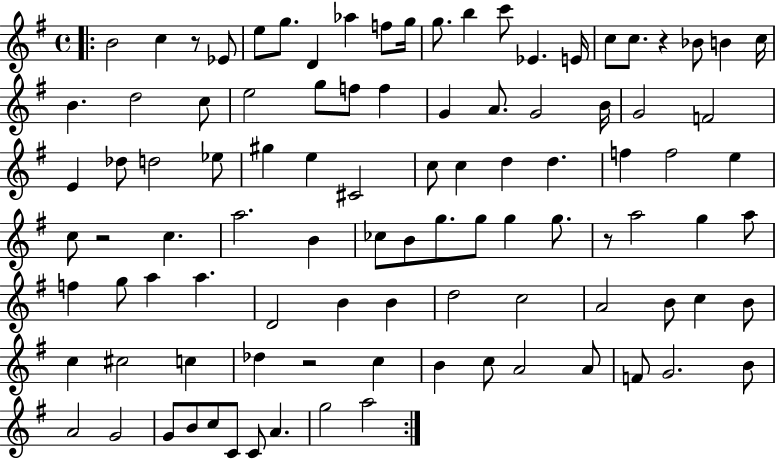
{
  \clef treble
  \time 4/4
  \defaultTimeSignature
  \key g \major
  \repeat volta 2 { \bar ".|:" b'2 c''4 r8 ees'8 | e''8 g''8. d'4 aes''4 f''8 g''16 | g''8. b''4 c'''8 ees'4. e'16 | c''8 c''8. r4 bes'8 b'4 c''16 | \break b'4. d''2 c''8 | e''2 g''8 f''8 f''4 | g'4 a'8. g'2 b'16 | g'2 f'2 | \break e'4 des''8 d''2 ees''8 | gis''4 e''4 cis'2 | c''8 c''4 d''4 d''4. | f''4 f''2 e''4 | \break c''8 r2 c''4. | a''2. b'4 | ces''8 b'8 g''8. g''8 g''4 g''8. | r8 a''2 g''4 a''8 | \break f''4 g''8 a''4 a''4. | d'2 b'4 b'4 | d''2 c''2 | a'2 b'8 c''4 b'8 | \break c''4 cis''2 c''4 | des''4 r2 c''4 | b'4 c''8 a'2 a'8 | f'8 g'2. b'8 | \break a'2 g'2 | g'8 b'8 c''8 c'8 c'8 a'4. | g''2 a''2 | }
}